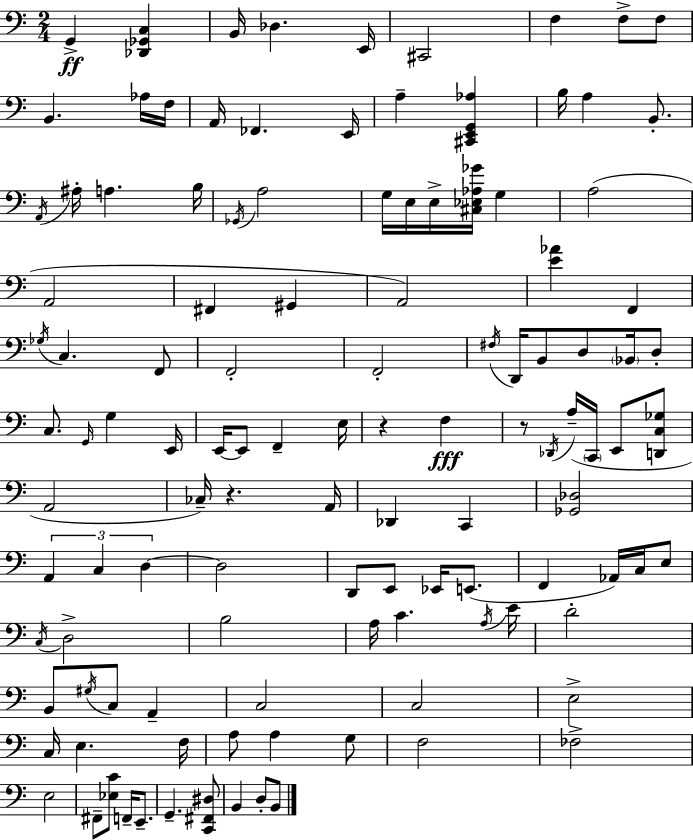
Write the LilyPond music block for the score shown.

{
  \clef bass
  \numericTimeSignature
  \time 2/4
  \key c \major
  g,4->\ff <des, ges, c>4 | b,16 des4. e,16 | cis,2 | f4 f8-> f8 | \break b,4. aes16 f16 | a,16 fes,4. e,16 | a4-- <cis, e, g, aes>4 | b16 a4 b,8.-. | \break \acciaccatura { a,16 } ais16-. a4. b16 | \acciaccatura { ges,16 } a2 | g16 e16 e16-> <cis ees aes ges'>16 g4 | a2( | \break a,2 | fis,4 gis,4 | a,2) | <e' aes'>4 f,4 | \break \acciaccatura { ges16 } c4. f,8 | f,2-. | f,2-. | \acciaccatura { fis16 } d,16 b,8 d8 \parenthesize bes,16 d8-. | \break c8. \grace { g,16 } g4 e,16 | e,16~ e,8 f,4-- e16 | r4 f4\fff | r8 \acciaccatura { des,16 } a16--( \parenthesize c,16 e,8 <d, c ges>8 | \break a,2 | ces16--) r4. a,16 | des,4 c,4 | <ges, des>2 | \break \tuplet 3/2 { a,4 c4 d4~ } | d2 | d,8 e,8 ees,16 e,8.( | f,4 aes,16) c16 e8 | \break \acciaccatura { c16 } d2-> | b2 | a16 c'4. \acciaccatura { a16 } e'16 | d'2-. | \break b,8 \acciaccatura { gis16 } c8 a,4-- | c2 | c2 | e2-> | \break c16 e4. f16 | a8 a4 g8 | f2 | fes2-> | \break e2 | fis,8-- <ees c'>8 f,16-- e,8.-- | g,4.-- <c, fis, dis>8 | b,4 d8-. b,8 | \break \bar "|."
}